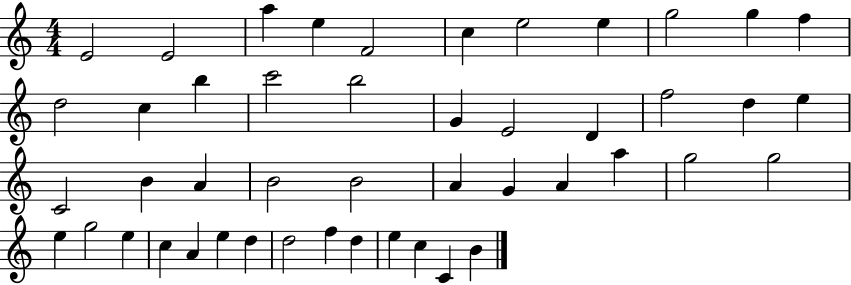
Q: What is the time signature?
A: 4/4